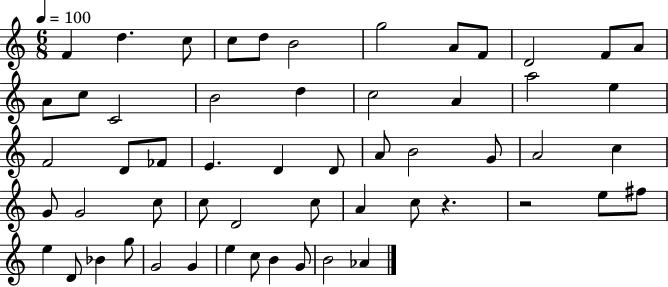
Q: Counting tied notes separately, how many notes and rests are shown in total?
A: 56